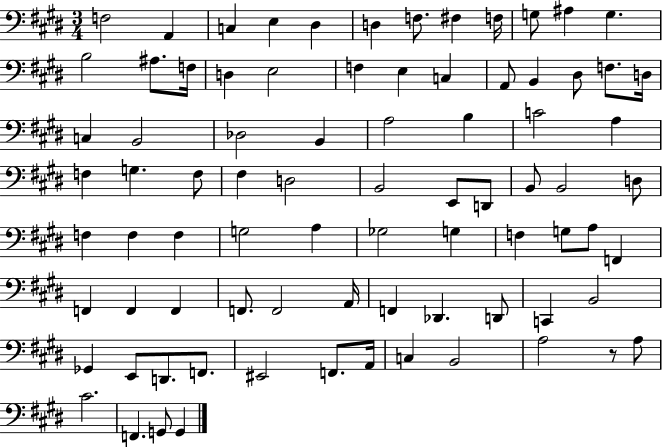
{
  \clef bass
  \numericTimeSignature
  \time 3/4
  \key e \major
  f2 a,4 | c4 e4 dis4 | d4 f8. fis4 f16 | g8 ais4 g4. | \break b2 ais8. f16 | d4 e2 | f4 e4 c4 | a,8 b,4 dis8 f8. d16 | \break c4 b,2 | des2 b,4 | a2 b4 | c'2 a4 | \break f4 g4. f8 | fis4 d2 | b,2 e,8 d,8 | b,8 b,2 d8 | \break f4 f4 f4 | g2 a4 | ges2 g4 | f4 g8 a8 f,4 | \break f,4 f,4 f,4 | f,8. f,2 a,16 | f,4 des,4. d,8 | c,4 b,2 | \break ges,4 e,8 d,8. f,8. | eis,2 f,8. a,16 | c4 b,2 | a2 r8 a8 | \break cis'2. | f,4. g,8 g,4 | \bar "|."
}